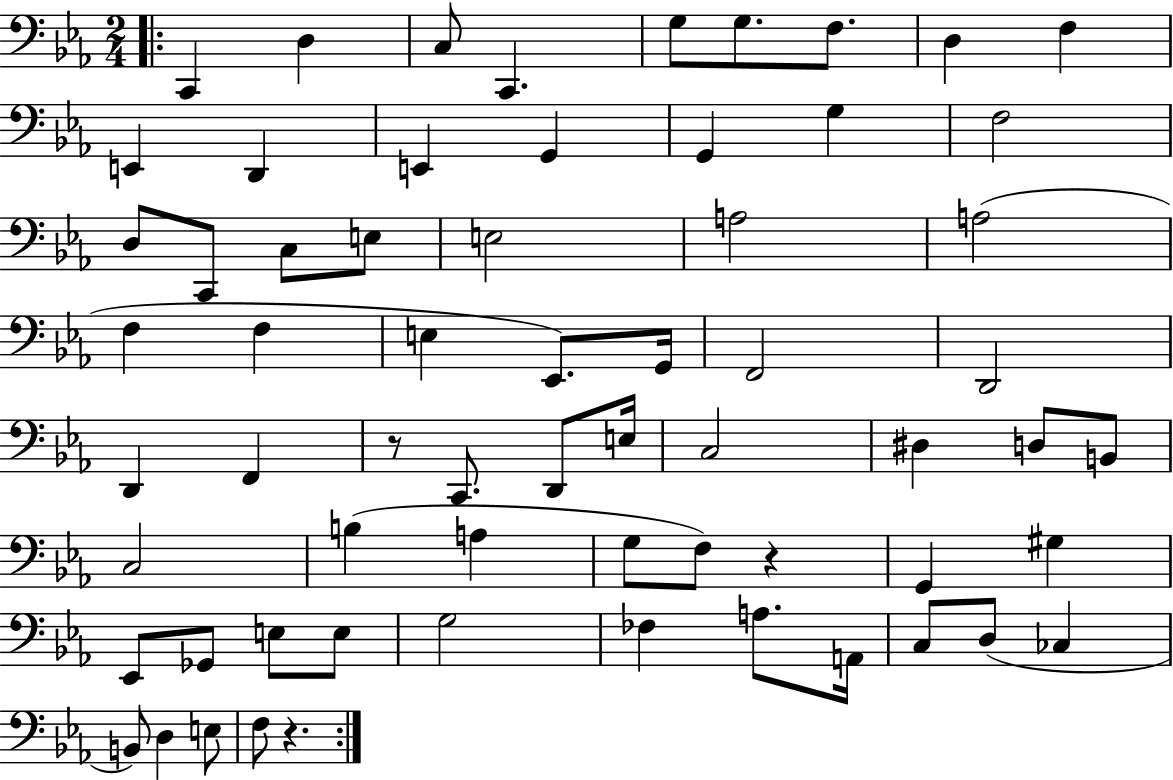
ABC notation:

X:1
T:
M:2/4
L:1/8
K:Eb clef=bass
|: C,,2 D,2 | C, C,,3 | G, G,3/2 F,3/2 | D,2 F,2 |
=E,,2 D,,2 | =E,,2 G,,2 | G,,2 G,2 | F,4 |
D, C,, C, =E, | =E,4 | =A,4 | (=A,4 |
F,2 F,2 | =E,2 _E,,3/2) G,,/2 | F,,4 | D,,4 |
D,,2 F,,2 | z C,,3/2 D,, =E,/2 | C,4 | ^D,2 =D, =B,, |
C,4 | (=B,2 =A,2 | G, F,) z2 | G,,2 ^G,2 |
E,, _G,, =E, =E, | G,4 | _F,2 =A,3/2 =A,,/2 | C, (D, _C,2 |
=B,,) D,2 =E, | F, z3 :|